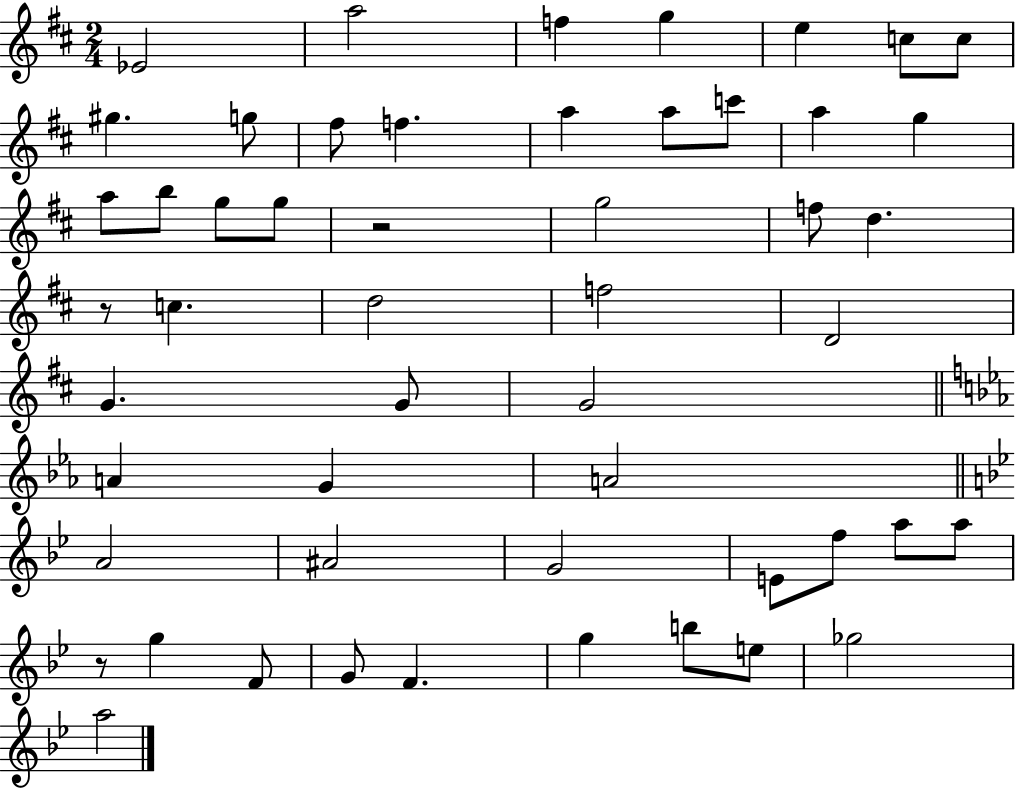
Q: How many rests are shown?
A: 3